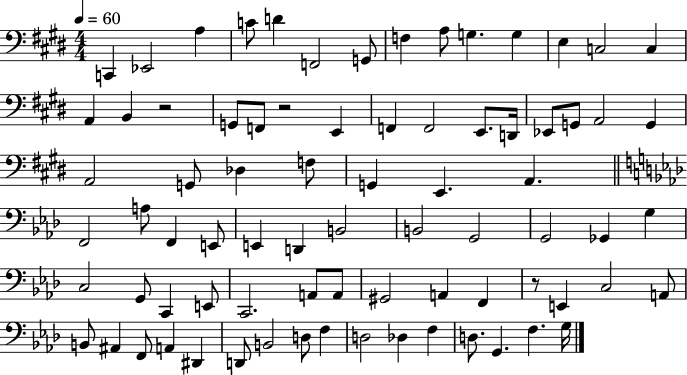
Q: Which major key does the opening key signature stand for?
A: E major